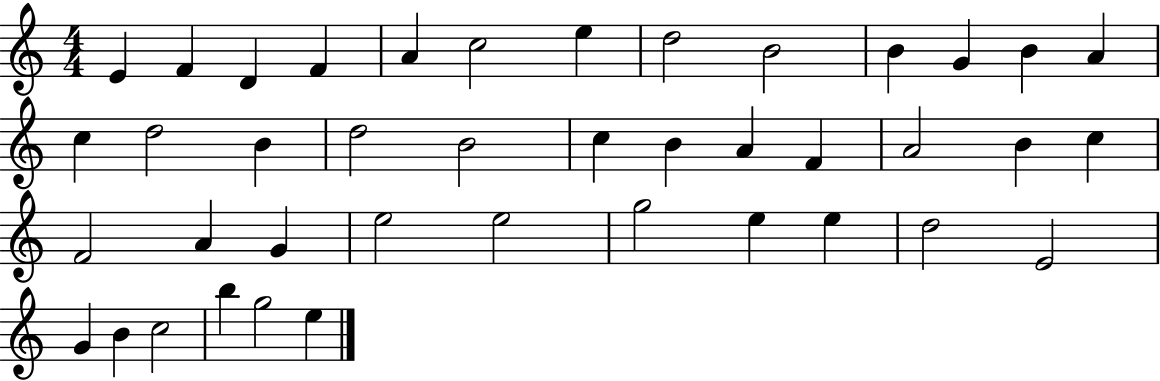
X:1
T:
M:4/4
L:1/8
K:C
E2 F2 D2 F2 | A2 c4 e2 | d4 B4 | B2 G2 B2 A2 |
c2 d4 B2 | d4 B4 | c2 B2 A2 F2 | A4 B2 c2 |
F4 A2 G2 | e4 e4 | g4 e2 e2 | d4 E4 |
G2 B2 c4 | b2 g4 e2 |]